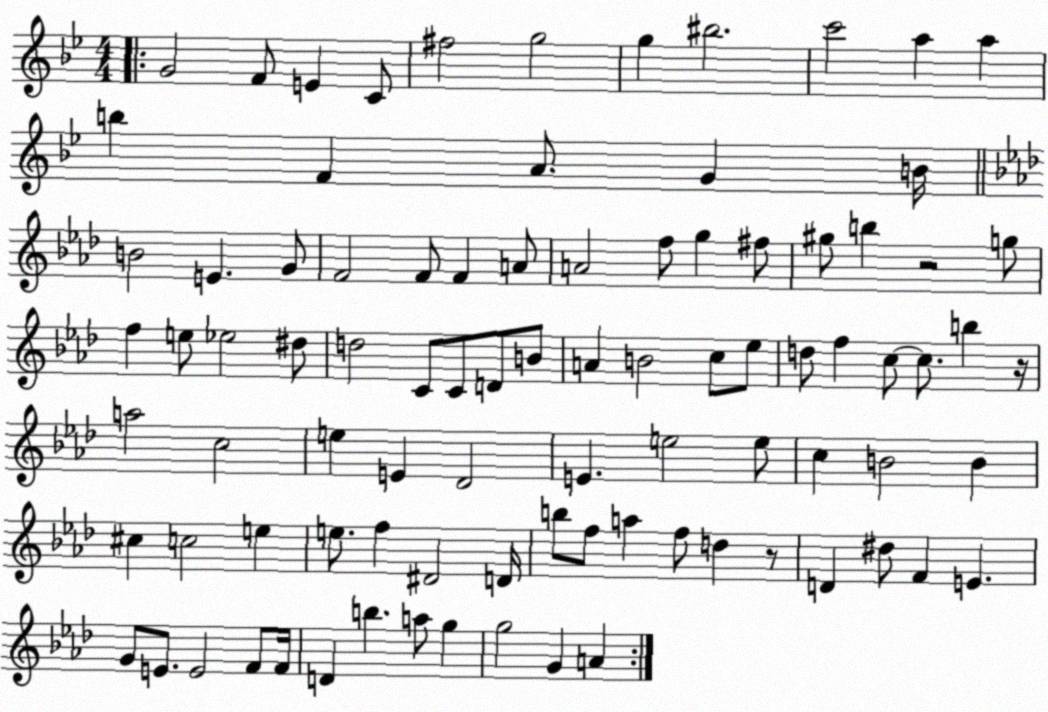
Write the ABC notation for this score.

X:1
T:
M:4/4
L:1/8
K:Bb
|: G4 F =E2 C | ^f4 g4 | g2 ^b6 | c'4 a2 a2 |
=b2 F2 A3/2 G2 =B/2 ||
K:Ab
=B4 =E3 G | F4 F F2 =A | =A4 f g2 ^f | ^g =b2 z4 =g |
f2 =e _e4 ^d | =d4 C C =D =B | =A2 =B4 c e | =d f2 c- c3/2 =b2 z/2 |
=a4 c4 | =e2 =E2 D4 | =E3 =e4 =e | c2 =B4 =B2 |
^c2 =c4 =e2 | =e3/2 f2 ^D4 =D/2 | =b f =a2 f =d2 z | =D2 ^d F2 =E3 |
G =E3/2 =E4 F F/2 | =D2 =b3 =a g2 | g4 G2 =A2 :|